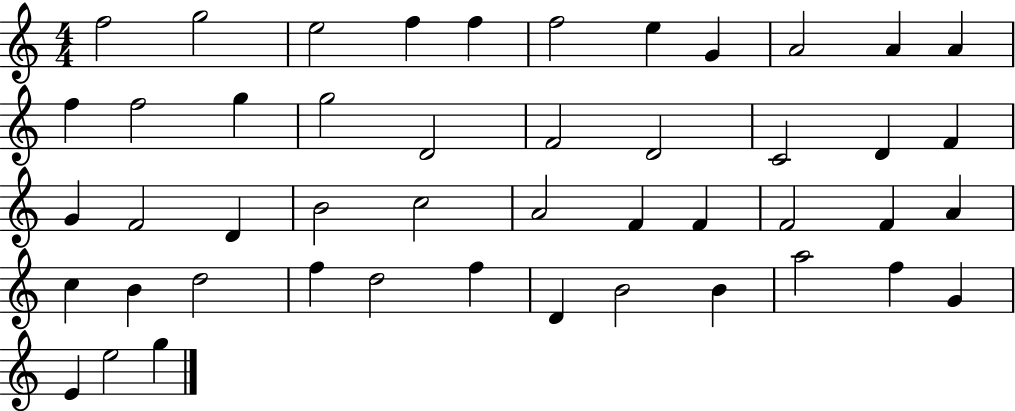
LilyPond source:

{
  \clef treble
  \numericTimeSignature
  \time 4/4
  \key c \major
  f''2 g''2 | e''2 f''4 f''4 | f''2 e''4 g'4 | a'2 a'4 a'4 | \break f''4 f''2 g''4 | g''2 d'2 | f'2 d'2 | c'2 d'4 f'4 | \break g'4 f'2 d'4 | b'2 c''2 | a'2 f'4 f'4 | f'2 f'4 a'4 | \break c''4 b'4 d''2 | f''4 d''2 f''4 | d'4 b'2 b'4 | a''2 f''4 g'4 | \break e'4 e''2 g''4 | \bar "|."
}